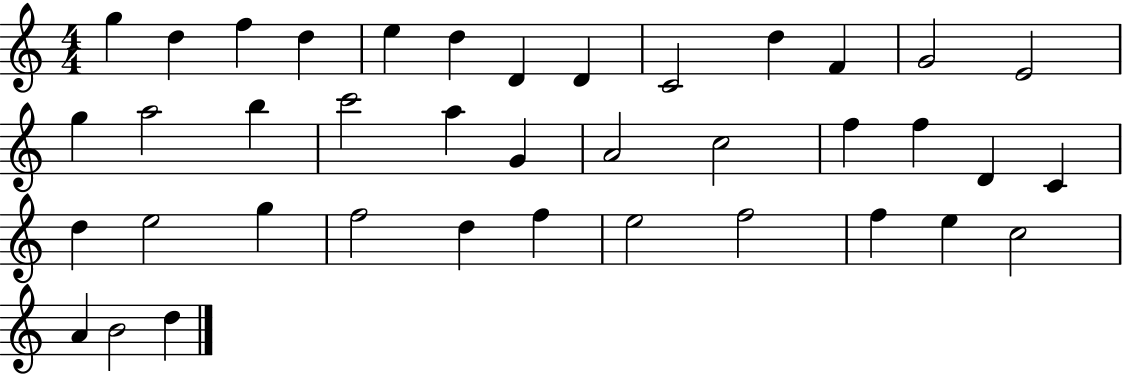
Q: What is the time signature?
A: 4/4